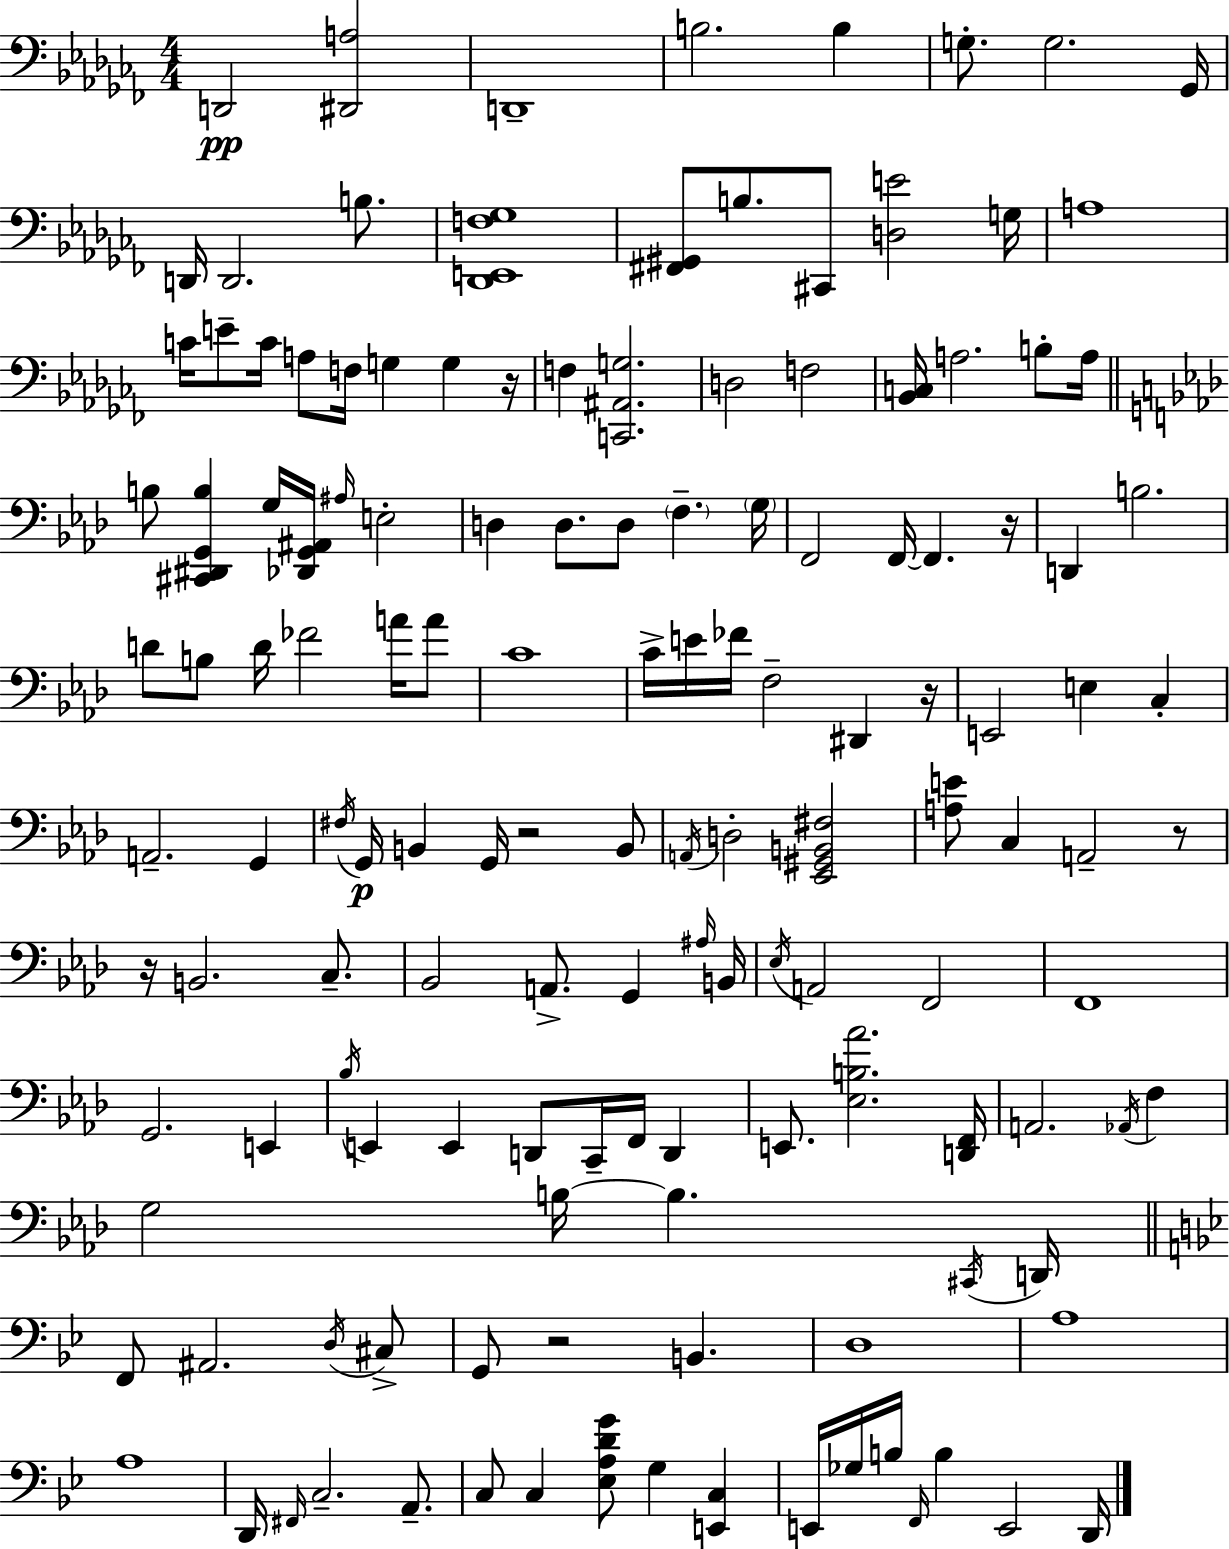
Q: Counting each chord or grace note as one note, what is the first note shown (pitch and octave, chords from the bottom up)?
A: D2